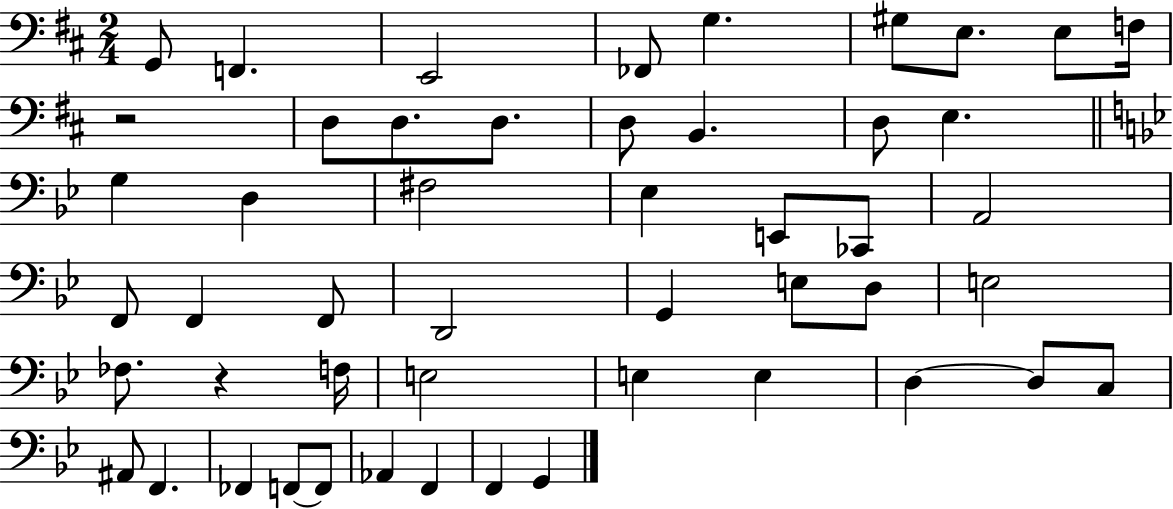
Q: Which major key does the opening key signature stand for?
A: D major